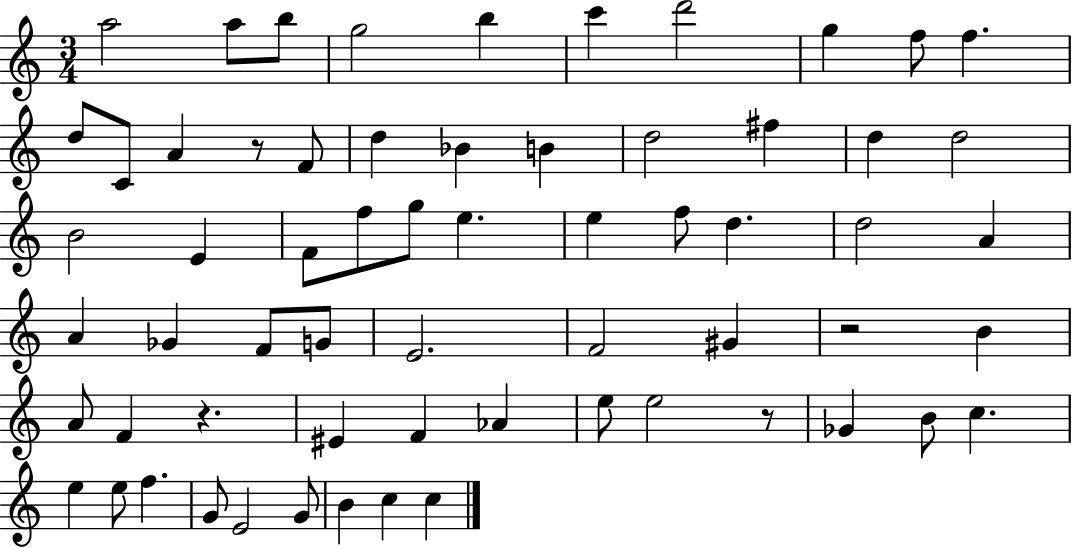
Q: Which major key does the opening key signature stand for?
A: C major